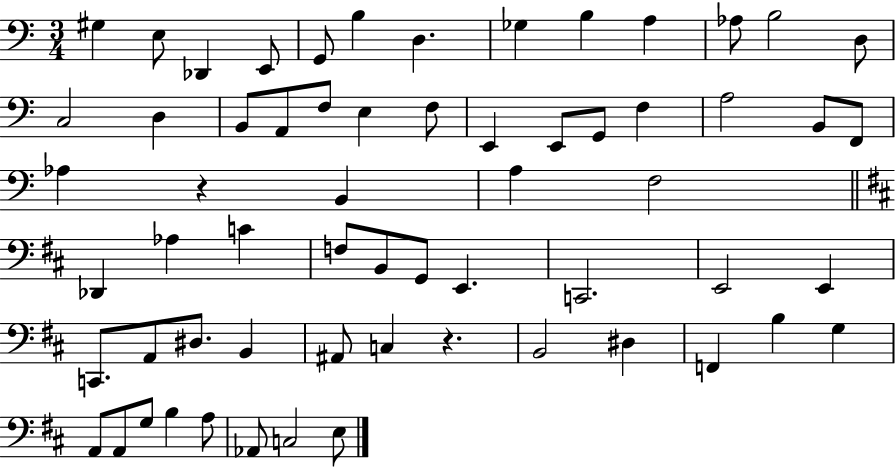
{
  \clef bass
  \numericTimeSignature
  \time 3/4
  \key c \major
  gis4 e8 des,4 e,8 | g,8 b4 d4. | ges4 b4 a4 | aes8 b2 d8 | \break c2 d4 | b,8 a,8 f8 e4 f8 | e,4 e,8 g,8 f4 | a2 b,8 f,8 | \break aes4 r4 b,4 | a4 f2 | \bar "||" \break \key d \major des,4 aes4 c'4 | f8 b,8 g,8 e,4. | c,2. | e,2 e,4 | \break c,8. a,8 dis8. b,4 | ais,8 c4 r4. | b,2 dis4 | f,4 b4 g4 | \break a,8 a,8 g8 b4 a8 | aes,8 c2 e8 | \bar "|."
}